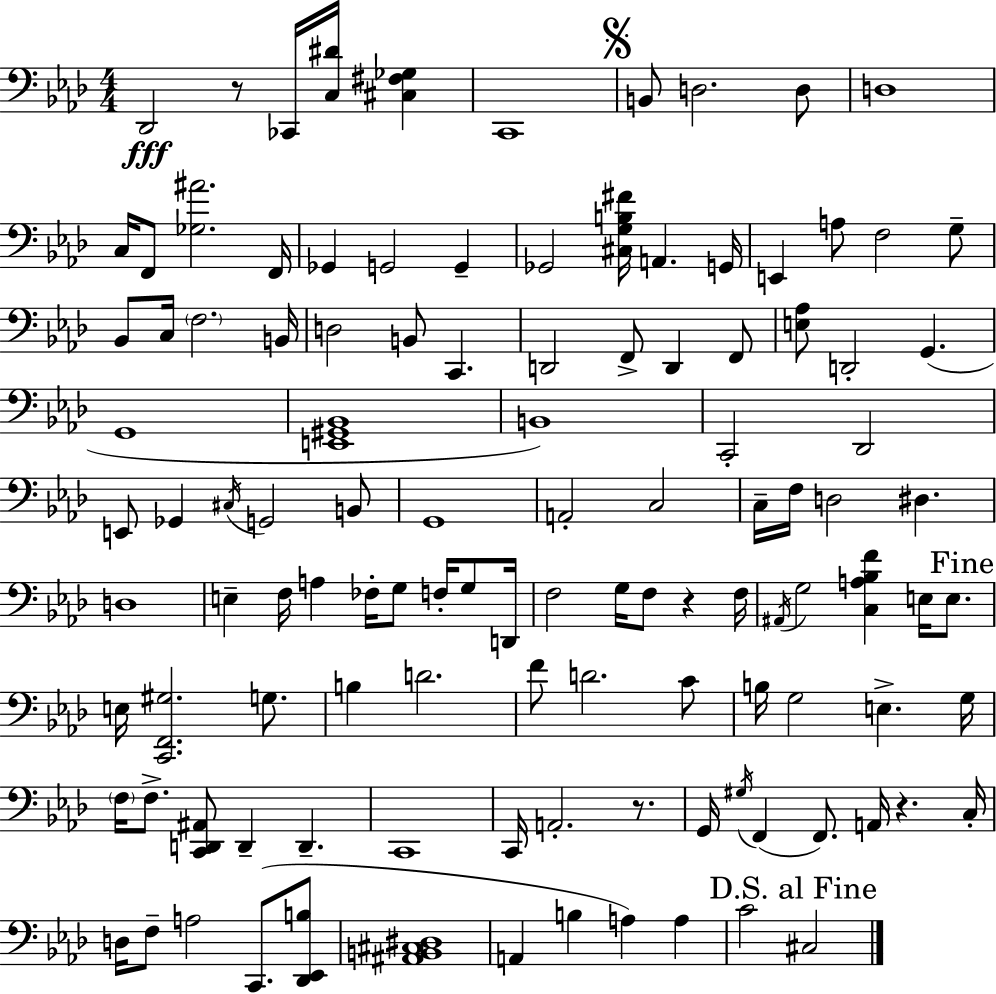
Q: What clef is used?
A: bass